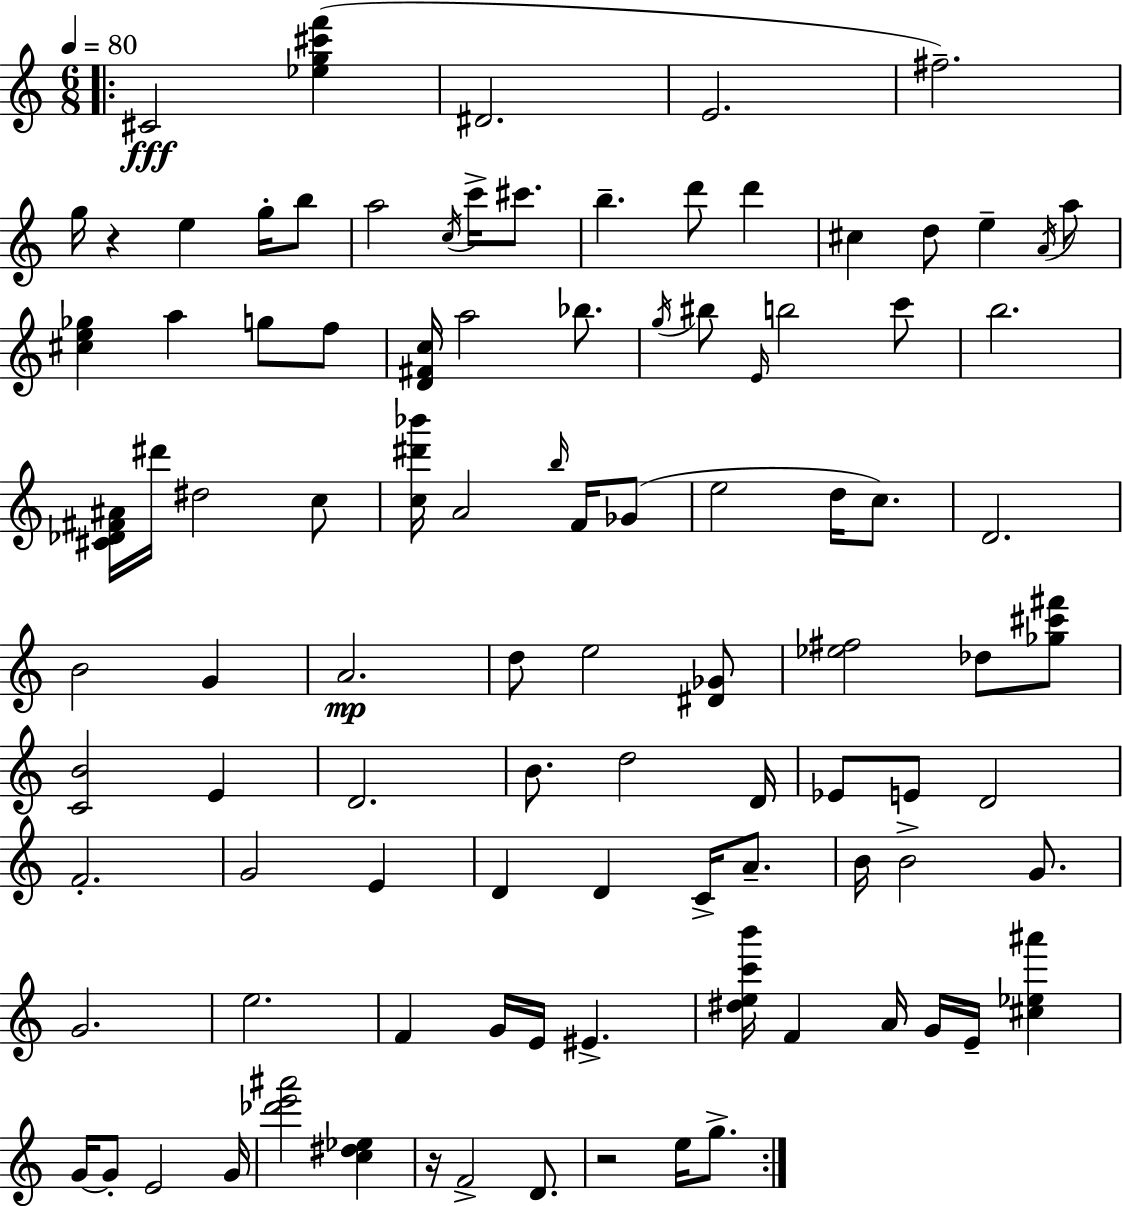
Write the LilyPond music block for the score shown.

{
  \clef treble
  \numericTimeSignature
  \time 6/8
  \key c \major
  \tempo 4 = 80
  \repeat volta 2 { \bar ".|:" cis'2\fff <ees'' g'' cis''' f'''>4( | dis'2. | e'2. | fis''2.--) | \break g''16 r4 e''4 g''16-. b''8 | a''2 \acciaccatura { c''16 } c'''16-> cis'''8. | b''4.-- d'''8 d'''4 | cis''4 d''8 e''4-- \acciaccatura { a'16 } a''8 | \break <cis'' e'' ges''>4 a''4 g''8 f''8 | <d' fis' c''>16 a''2 bes''8. | \acciaccatura { g''16 } bis''8 \grace { e'16 } b''2 c'''8 | b''2. | \break <cis' des' fis' ais'>16 dis'''16 dis''2 c''8 | <c'' dis''' bes'''>16 a'2 \grace { b''16 } f'16 ges'8( | e''2 d''16 c''8.) | d'2. | \break b'2 g'4 | a'2.\mp | d''8 e''2 <dis' ges'>8 | <ees'' fis''>2 des''8 <ges'' cis''' fis'''>8 | \break <c' b'>2 e'4 | d'2. | b'8. d''2 d'16 | ees'8 e'8 d'2 | \break f'2.-. | g'2 e'4 | d'4 d'4 c'16-> a'8.-- | b'16 b'2-> g'8. | \break g'2. | e''2. | f'4 g'16 e'16 eis'4.-> | <dis'' e'' c''' b'''>16 f'4 a'16 g'16 e'16-- <cis'' ees'' ais'''>4 | \break g'16~ g'8-. e'2 g'16 | <des''' e''' ais'''>2 <c'' dis'' ees''>4 | r16 f'2-> d'8. | r2 e''16 g''8.-> | \break }
}